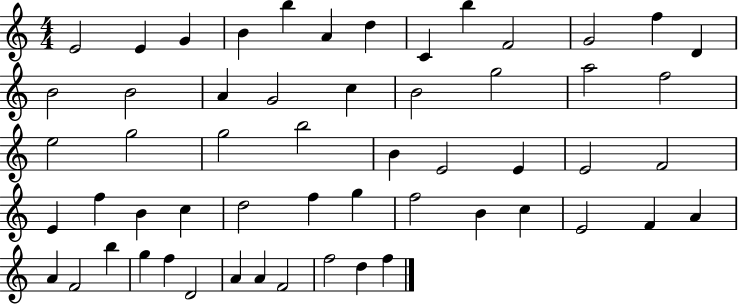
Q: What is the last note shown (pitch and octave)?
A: F5